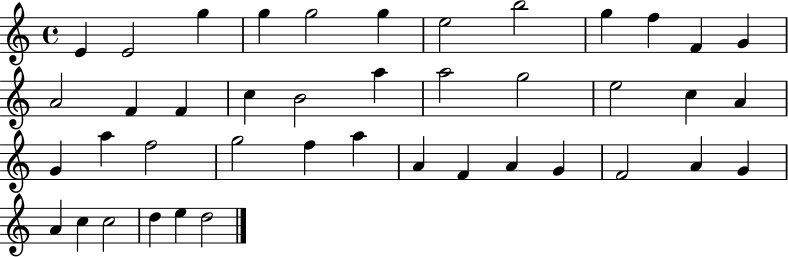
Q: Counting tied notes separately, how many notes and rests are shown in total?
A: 42